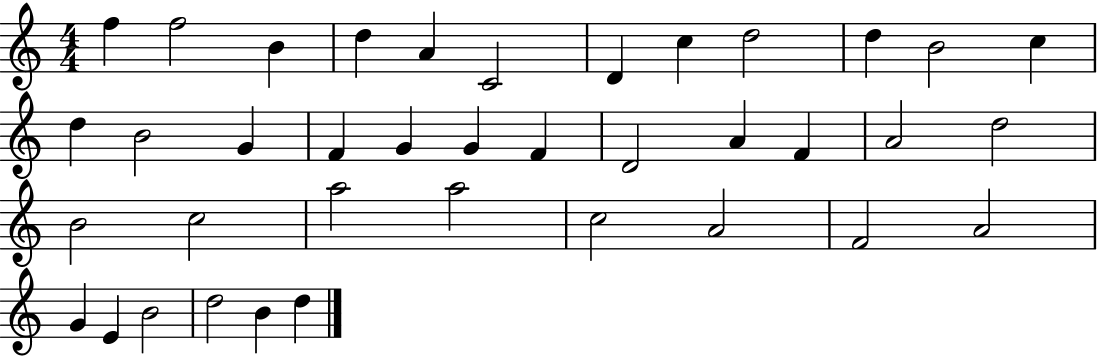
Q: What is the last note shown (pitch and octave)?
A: D5